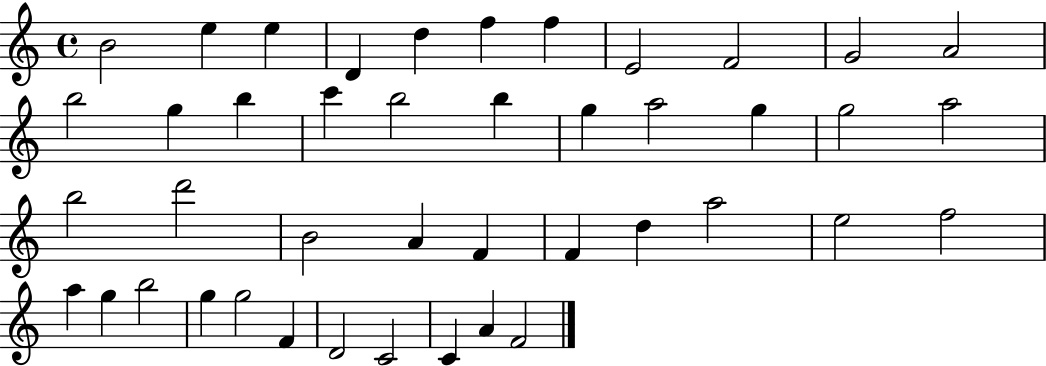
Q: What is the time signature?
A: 4/4